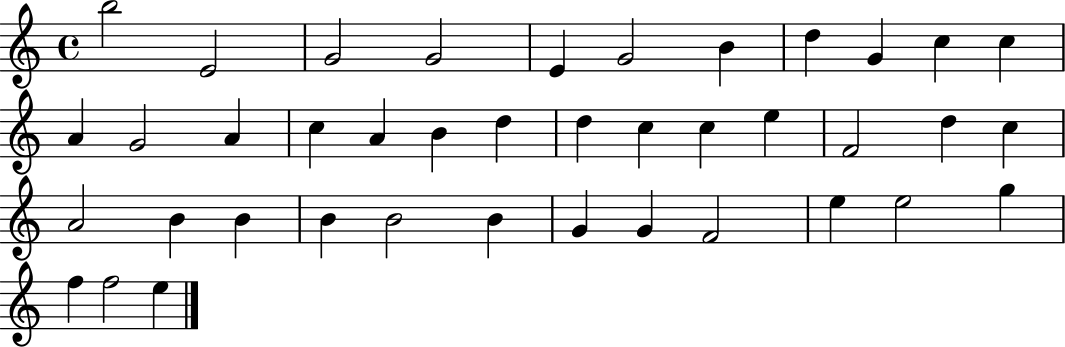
{
  \clef treble
  \time 4/4
  \defaultTimeSignature
  \key c \major
  b''2 e'2 | g'2 g'2 | e'4 g'2 b'4 | d''4 g'4 c''4 c''4 | \break a'4 g'2 a'4 | c''4 a'4 b'4 d''4 | d''4 c''4 c''4 e''4 | f'2 d''4 c''4 | \break a'2 b'4 b'4 | b'4 b'2 b'4 | g'4 g'4 f'2 | e''4 e''2 g''4 | \break f''4 f''2 e''4 | \bar "|."
}